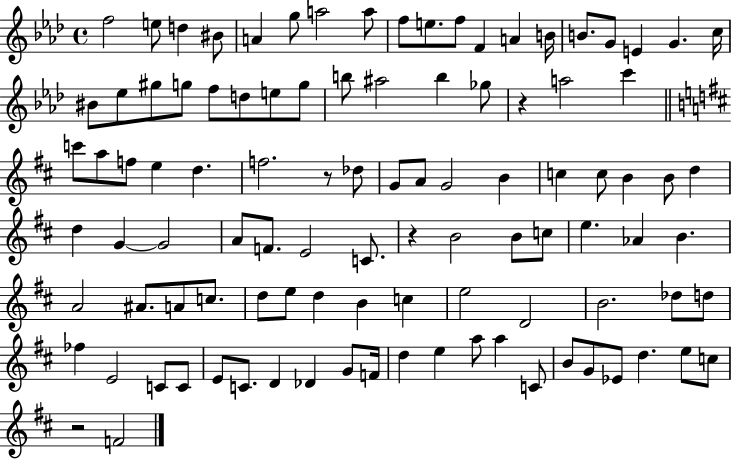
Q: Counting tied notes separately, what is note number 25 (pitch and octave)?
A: D5